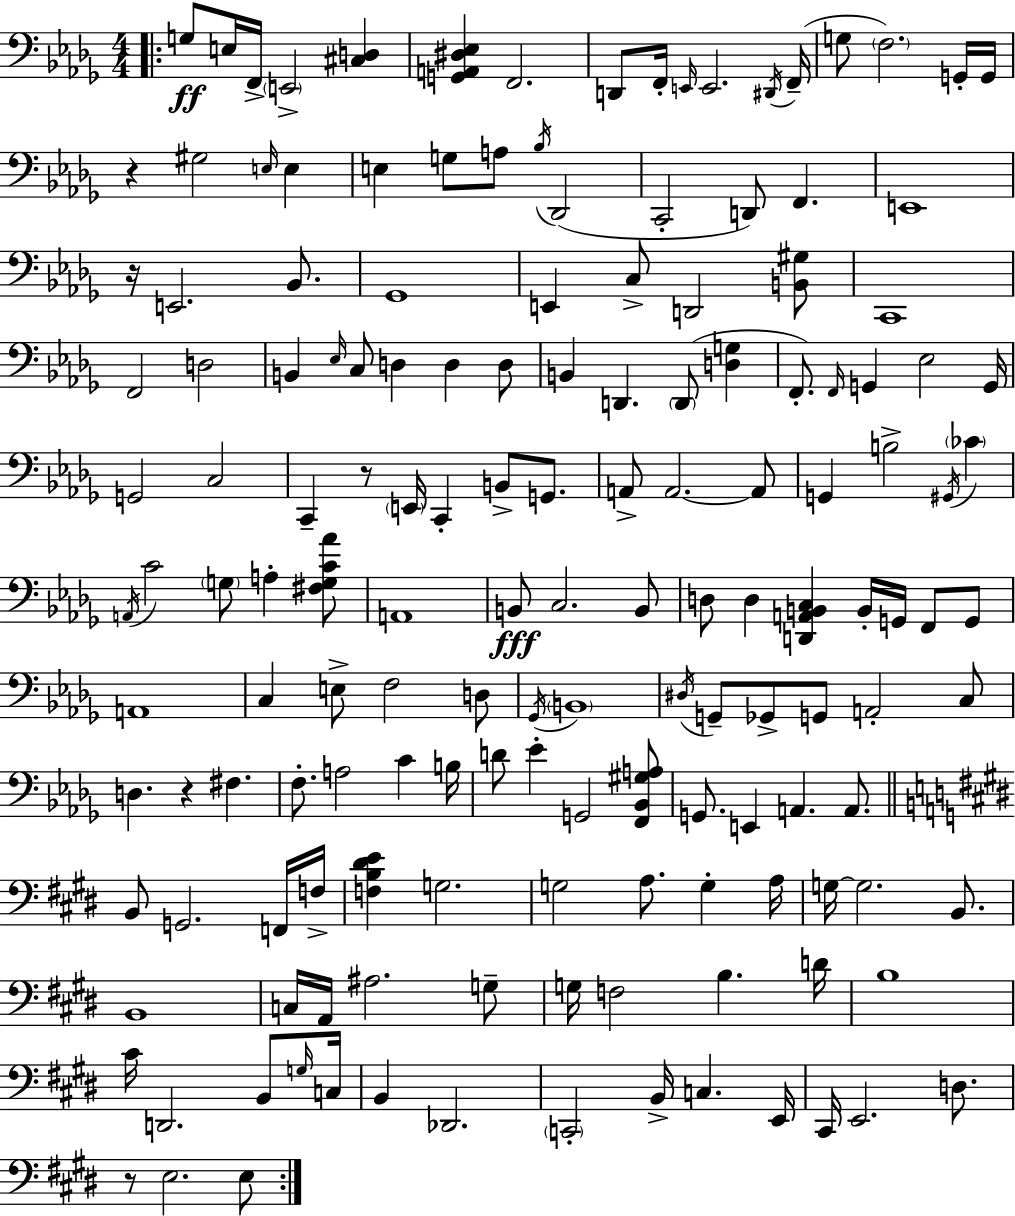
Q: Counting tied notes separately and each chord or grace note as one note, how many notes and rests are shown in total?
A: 155